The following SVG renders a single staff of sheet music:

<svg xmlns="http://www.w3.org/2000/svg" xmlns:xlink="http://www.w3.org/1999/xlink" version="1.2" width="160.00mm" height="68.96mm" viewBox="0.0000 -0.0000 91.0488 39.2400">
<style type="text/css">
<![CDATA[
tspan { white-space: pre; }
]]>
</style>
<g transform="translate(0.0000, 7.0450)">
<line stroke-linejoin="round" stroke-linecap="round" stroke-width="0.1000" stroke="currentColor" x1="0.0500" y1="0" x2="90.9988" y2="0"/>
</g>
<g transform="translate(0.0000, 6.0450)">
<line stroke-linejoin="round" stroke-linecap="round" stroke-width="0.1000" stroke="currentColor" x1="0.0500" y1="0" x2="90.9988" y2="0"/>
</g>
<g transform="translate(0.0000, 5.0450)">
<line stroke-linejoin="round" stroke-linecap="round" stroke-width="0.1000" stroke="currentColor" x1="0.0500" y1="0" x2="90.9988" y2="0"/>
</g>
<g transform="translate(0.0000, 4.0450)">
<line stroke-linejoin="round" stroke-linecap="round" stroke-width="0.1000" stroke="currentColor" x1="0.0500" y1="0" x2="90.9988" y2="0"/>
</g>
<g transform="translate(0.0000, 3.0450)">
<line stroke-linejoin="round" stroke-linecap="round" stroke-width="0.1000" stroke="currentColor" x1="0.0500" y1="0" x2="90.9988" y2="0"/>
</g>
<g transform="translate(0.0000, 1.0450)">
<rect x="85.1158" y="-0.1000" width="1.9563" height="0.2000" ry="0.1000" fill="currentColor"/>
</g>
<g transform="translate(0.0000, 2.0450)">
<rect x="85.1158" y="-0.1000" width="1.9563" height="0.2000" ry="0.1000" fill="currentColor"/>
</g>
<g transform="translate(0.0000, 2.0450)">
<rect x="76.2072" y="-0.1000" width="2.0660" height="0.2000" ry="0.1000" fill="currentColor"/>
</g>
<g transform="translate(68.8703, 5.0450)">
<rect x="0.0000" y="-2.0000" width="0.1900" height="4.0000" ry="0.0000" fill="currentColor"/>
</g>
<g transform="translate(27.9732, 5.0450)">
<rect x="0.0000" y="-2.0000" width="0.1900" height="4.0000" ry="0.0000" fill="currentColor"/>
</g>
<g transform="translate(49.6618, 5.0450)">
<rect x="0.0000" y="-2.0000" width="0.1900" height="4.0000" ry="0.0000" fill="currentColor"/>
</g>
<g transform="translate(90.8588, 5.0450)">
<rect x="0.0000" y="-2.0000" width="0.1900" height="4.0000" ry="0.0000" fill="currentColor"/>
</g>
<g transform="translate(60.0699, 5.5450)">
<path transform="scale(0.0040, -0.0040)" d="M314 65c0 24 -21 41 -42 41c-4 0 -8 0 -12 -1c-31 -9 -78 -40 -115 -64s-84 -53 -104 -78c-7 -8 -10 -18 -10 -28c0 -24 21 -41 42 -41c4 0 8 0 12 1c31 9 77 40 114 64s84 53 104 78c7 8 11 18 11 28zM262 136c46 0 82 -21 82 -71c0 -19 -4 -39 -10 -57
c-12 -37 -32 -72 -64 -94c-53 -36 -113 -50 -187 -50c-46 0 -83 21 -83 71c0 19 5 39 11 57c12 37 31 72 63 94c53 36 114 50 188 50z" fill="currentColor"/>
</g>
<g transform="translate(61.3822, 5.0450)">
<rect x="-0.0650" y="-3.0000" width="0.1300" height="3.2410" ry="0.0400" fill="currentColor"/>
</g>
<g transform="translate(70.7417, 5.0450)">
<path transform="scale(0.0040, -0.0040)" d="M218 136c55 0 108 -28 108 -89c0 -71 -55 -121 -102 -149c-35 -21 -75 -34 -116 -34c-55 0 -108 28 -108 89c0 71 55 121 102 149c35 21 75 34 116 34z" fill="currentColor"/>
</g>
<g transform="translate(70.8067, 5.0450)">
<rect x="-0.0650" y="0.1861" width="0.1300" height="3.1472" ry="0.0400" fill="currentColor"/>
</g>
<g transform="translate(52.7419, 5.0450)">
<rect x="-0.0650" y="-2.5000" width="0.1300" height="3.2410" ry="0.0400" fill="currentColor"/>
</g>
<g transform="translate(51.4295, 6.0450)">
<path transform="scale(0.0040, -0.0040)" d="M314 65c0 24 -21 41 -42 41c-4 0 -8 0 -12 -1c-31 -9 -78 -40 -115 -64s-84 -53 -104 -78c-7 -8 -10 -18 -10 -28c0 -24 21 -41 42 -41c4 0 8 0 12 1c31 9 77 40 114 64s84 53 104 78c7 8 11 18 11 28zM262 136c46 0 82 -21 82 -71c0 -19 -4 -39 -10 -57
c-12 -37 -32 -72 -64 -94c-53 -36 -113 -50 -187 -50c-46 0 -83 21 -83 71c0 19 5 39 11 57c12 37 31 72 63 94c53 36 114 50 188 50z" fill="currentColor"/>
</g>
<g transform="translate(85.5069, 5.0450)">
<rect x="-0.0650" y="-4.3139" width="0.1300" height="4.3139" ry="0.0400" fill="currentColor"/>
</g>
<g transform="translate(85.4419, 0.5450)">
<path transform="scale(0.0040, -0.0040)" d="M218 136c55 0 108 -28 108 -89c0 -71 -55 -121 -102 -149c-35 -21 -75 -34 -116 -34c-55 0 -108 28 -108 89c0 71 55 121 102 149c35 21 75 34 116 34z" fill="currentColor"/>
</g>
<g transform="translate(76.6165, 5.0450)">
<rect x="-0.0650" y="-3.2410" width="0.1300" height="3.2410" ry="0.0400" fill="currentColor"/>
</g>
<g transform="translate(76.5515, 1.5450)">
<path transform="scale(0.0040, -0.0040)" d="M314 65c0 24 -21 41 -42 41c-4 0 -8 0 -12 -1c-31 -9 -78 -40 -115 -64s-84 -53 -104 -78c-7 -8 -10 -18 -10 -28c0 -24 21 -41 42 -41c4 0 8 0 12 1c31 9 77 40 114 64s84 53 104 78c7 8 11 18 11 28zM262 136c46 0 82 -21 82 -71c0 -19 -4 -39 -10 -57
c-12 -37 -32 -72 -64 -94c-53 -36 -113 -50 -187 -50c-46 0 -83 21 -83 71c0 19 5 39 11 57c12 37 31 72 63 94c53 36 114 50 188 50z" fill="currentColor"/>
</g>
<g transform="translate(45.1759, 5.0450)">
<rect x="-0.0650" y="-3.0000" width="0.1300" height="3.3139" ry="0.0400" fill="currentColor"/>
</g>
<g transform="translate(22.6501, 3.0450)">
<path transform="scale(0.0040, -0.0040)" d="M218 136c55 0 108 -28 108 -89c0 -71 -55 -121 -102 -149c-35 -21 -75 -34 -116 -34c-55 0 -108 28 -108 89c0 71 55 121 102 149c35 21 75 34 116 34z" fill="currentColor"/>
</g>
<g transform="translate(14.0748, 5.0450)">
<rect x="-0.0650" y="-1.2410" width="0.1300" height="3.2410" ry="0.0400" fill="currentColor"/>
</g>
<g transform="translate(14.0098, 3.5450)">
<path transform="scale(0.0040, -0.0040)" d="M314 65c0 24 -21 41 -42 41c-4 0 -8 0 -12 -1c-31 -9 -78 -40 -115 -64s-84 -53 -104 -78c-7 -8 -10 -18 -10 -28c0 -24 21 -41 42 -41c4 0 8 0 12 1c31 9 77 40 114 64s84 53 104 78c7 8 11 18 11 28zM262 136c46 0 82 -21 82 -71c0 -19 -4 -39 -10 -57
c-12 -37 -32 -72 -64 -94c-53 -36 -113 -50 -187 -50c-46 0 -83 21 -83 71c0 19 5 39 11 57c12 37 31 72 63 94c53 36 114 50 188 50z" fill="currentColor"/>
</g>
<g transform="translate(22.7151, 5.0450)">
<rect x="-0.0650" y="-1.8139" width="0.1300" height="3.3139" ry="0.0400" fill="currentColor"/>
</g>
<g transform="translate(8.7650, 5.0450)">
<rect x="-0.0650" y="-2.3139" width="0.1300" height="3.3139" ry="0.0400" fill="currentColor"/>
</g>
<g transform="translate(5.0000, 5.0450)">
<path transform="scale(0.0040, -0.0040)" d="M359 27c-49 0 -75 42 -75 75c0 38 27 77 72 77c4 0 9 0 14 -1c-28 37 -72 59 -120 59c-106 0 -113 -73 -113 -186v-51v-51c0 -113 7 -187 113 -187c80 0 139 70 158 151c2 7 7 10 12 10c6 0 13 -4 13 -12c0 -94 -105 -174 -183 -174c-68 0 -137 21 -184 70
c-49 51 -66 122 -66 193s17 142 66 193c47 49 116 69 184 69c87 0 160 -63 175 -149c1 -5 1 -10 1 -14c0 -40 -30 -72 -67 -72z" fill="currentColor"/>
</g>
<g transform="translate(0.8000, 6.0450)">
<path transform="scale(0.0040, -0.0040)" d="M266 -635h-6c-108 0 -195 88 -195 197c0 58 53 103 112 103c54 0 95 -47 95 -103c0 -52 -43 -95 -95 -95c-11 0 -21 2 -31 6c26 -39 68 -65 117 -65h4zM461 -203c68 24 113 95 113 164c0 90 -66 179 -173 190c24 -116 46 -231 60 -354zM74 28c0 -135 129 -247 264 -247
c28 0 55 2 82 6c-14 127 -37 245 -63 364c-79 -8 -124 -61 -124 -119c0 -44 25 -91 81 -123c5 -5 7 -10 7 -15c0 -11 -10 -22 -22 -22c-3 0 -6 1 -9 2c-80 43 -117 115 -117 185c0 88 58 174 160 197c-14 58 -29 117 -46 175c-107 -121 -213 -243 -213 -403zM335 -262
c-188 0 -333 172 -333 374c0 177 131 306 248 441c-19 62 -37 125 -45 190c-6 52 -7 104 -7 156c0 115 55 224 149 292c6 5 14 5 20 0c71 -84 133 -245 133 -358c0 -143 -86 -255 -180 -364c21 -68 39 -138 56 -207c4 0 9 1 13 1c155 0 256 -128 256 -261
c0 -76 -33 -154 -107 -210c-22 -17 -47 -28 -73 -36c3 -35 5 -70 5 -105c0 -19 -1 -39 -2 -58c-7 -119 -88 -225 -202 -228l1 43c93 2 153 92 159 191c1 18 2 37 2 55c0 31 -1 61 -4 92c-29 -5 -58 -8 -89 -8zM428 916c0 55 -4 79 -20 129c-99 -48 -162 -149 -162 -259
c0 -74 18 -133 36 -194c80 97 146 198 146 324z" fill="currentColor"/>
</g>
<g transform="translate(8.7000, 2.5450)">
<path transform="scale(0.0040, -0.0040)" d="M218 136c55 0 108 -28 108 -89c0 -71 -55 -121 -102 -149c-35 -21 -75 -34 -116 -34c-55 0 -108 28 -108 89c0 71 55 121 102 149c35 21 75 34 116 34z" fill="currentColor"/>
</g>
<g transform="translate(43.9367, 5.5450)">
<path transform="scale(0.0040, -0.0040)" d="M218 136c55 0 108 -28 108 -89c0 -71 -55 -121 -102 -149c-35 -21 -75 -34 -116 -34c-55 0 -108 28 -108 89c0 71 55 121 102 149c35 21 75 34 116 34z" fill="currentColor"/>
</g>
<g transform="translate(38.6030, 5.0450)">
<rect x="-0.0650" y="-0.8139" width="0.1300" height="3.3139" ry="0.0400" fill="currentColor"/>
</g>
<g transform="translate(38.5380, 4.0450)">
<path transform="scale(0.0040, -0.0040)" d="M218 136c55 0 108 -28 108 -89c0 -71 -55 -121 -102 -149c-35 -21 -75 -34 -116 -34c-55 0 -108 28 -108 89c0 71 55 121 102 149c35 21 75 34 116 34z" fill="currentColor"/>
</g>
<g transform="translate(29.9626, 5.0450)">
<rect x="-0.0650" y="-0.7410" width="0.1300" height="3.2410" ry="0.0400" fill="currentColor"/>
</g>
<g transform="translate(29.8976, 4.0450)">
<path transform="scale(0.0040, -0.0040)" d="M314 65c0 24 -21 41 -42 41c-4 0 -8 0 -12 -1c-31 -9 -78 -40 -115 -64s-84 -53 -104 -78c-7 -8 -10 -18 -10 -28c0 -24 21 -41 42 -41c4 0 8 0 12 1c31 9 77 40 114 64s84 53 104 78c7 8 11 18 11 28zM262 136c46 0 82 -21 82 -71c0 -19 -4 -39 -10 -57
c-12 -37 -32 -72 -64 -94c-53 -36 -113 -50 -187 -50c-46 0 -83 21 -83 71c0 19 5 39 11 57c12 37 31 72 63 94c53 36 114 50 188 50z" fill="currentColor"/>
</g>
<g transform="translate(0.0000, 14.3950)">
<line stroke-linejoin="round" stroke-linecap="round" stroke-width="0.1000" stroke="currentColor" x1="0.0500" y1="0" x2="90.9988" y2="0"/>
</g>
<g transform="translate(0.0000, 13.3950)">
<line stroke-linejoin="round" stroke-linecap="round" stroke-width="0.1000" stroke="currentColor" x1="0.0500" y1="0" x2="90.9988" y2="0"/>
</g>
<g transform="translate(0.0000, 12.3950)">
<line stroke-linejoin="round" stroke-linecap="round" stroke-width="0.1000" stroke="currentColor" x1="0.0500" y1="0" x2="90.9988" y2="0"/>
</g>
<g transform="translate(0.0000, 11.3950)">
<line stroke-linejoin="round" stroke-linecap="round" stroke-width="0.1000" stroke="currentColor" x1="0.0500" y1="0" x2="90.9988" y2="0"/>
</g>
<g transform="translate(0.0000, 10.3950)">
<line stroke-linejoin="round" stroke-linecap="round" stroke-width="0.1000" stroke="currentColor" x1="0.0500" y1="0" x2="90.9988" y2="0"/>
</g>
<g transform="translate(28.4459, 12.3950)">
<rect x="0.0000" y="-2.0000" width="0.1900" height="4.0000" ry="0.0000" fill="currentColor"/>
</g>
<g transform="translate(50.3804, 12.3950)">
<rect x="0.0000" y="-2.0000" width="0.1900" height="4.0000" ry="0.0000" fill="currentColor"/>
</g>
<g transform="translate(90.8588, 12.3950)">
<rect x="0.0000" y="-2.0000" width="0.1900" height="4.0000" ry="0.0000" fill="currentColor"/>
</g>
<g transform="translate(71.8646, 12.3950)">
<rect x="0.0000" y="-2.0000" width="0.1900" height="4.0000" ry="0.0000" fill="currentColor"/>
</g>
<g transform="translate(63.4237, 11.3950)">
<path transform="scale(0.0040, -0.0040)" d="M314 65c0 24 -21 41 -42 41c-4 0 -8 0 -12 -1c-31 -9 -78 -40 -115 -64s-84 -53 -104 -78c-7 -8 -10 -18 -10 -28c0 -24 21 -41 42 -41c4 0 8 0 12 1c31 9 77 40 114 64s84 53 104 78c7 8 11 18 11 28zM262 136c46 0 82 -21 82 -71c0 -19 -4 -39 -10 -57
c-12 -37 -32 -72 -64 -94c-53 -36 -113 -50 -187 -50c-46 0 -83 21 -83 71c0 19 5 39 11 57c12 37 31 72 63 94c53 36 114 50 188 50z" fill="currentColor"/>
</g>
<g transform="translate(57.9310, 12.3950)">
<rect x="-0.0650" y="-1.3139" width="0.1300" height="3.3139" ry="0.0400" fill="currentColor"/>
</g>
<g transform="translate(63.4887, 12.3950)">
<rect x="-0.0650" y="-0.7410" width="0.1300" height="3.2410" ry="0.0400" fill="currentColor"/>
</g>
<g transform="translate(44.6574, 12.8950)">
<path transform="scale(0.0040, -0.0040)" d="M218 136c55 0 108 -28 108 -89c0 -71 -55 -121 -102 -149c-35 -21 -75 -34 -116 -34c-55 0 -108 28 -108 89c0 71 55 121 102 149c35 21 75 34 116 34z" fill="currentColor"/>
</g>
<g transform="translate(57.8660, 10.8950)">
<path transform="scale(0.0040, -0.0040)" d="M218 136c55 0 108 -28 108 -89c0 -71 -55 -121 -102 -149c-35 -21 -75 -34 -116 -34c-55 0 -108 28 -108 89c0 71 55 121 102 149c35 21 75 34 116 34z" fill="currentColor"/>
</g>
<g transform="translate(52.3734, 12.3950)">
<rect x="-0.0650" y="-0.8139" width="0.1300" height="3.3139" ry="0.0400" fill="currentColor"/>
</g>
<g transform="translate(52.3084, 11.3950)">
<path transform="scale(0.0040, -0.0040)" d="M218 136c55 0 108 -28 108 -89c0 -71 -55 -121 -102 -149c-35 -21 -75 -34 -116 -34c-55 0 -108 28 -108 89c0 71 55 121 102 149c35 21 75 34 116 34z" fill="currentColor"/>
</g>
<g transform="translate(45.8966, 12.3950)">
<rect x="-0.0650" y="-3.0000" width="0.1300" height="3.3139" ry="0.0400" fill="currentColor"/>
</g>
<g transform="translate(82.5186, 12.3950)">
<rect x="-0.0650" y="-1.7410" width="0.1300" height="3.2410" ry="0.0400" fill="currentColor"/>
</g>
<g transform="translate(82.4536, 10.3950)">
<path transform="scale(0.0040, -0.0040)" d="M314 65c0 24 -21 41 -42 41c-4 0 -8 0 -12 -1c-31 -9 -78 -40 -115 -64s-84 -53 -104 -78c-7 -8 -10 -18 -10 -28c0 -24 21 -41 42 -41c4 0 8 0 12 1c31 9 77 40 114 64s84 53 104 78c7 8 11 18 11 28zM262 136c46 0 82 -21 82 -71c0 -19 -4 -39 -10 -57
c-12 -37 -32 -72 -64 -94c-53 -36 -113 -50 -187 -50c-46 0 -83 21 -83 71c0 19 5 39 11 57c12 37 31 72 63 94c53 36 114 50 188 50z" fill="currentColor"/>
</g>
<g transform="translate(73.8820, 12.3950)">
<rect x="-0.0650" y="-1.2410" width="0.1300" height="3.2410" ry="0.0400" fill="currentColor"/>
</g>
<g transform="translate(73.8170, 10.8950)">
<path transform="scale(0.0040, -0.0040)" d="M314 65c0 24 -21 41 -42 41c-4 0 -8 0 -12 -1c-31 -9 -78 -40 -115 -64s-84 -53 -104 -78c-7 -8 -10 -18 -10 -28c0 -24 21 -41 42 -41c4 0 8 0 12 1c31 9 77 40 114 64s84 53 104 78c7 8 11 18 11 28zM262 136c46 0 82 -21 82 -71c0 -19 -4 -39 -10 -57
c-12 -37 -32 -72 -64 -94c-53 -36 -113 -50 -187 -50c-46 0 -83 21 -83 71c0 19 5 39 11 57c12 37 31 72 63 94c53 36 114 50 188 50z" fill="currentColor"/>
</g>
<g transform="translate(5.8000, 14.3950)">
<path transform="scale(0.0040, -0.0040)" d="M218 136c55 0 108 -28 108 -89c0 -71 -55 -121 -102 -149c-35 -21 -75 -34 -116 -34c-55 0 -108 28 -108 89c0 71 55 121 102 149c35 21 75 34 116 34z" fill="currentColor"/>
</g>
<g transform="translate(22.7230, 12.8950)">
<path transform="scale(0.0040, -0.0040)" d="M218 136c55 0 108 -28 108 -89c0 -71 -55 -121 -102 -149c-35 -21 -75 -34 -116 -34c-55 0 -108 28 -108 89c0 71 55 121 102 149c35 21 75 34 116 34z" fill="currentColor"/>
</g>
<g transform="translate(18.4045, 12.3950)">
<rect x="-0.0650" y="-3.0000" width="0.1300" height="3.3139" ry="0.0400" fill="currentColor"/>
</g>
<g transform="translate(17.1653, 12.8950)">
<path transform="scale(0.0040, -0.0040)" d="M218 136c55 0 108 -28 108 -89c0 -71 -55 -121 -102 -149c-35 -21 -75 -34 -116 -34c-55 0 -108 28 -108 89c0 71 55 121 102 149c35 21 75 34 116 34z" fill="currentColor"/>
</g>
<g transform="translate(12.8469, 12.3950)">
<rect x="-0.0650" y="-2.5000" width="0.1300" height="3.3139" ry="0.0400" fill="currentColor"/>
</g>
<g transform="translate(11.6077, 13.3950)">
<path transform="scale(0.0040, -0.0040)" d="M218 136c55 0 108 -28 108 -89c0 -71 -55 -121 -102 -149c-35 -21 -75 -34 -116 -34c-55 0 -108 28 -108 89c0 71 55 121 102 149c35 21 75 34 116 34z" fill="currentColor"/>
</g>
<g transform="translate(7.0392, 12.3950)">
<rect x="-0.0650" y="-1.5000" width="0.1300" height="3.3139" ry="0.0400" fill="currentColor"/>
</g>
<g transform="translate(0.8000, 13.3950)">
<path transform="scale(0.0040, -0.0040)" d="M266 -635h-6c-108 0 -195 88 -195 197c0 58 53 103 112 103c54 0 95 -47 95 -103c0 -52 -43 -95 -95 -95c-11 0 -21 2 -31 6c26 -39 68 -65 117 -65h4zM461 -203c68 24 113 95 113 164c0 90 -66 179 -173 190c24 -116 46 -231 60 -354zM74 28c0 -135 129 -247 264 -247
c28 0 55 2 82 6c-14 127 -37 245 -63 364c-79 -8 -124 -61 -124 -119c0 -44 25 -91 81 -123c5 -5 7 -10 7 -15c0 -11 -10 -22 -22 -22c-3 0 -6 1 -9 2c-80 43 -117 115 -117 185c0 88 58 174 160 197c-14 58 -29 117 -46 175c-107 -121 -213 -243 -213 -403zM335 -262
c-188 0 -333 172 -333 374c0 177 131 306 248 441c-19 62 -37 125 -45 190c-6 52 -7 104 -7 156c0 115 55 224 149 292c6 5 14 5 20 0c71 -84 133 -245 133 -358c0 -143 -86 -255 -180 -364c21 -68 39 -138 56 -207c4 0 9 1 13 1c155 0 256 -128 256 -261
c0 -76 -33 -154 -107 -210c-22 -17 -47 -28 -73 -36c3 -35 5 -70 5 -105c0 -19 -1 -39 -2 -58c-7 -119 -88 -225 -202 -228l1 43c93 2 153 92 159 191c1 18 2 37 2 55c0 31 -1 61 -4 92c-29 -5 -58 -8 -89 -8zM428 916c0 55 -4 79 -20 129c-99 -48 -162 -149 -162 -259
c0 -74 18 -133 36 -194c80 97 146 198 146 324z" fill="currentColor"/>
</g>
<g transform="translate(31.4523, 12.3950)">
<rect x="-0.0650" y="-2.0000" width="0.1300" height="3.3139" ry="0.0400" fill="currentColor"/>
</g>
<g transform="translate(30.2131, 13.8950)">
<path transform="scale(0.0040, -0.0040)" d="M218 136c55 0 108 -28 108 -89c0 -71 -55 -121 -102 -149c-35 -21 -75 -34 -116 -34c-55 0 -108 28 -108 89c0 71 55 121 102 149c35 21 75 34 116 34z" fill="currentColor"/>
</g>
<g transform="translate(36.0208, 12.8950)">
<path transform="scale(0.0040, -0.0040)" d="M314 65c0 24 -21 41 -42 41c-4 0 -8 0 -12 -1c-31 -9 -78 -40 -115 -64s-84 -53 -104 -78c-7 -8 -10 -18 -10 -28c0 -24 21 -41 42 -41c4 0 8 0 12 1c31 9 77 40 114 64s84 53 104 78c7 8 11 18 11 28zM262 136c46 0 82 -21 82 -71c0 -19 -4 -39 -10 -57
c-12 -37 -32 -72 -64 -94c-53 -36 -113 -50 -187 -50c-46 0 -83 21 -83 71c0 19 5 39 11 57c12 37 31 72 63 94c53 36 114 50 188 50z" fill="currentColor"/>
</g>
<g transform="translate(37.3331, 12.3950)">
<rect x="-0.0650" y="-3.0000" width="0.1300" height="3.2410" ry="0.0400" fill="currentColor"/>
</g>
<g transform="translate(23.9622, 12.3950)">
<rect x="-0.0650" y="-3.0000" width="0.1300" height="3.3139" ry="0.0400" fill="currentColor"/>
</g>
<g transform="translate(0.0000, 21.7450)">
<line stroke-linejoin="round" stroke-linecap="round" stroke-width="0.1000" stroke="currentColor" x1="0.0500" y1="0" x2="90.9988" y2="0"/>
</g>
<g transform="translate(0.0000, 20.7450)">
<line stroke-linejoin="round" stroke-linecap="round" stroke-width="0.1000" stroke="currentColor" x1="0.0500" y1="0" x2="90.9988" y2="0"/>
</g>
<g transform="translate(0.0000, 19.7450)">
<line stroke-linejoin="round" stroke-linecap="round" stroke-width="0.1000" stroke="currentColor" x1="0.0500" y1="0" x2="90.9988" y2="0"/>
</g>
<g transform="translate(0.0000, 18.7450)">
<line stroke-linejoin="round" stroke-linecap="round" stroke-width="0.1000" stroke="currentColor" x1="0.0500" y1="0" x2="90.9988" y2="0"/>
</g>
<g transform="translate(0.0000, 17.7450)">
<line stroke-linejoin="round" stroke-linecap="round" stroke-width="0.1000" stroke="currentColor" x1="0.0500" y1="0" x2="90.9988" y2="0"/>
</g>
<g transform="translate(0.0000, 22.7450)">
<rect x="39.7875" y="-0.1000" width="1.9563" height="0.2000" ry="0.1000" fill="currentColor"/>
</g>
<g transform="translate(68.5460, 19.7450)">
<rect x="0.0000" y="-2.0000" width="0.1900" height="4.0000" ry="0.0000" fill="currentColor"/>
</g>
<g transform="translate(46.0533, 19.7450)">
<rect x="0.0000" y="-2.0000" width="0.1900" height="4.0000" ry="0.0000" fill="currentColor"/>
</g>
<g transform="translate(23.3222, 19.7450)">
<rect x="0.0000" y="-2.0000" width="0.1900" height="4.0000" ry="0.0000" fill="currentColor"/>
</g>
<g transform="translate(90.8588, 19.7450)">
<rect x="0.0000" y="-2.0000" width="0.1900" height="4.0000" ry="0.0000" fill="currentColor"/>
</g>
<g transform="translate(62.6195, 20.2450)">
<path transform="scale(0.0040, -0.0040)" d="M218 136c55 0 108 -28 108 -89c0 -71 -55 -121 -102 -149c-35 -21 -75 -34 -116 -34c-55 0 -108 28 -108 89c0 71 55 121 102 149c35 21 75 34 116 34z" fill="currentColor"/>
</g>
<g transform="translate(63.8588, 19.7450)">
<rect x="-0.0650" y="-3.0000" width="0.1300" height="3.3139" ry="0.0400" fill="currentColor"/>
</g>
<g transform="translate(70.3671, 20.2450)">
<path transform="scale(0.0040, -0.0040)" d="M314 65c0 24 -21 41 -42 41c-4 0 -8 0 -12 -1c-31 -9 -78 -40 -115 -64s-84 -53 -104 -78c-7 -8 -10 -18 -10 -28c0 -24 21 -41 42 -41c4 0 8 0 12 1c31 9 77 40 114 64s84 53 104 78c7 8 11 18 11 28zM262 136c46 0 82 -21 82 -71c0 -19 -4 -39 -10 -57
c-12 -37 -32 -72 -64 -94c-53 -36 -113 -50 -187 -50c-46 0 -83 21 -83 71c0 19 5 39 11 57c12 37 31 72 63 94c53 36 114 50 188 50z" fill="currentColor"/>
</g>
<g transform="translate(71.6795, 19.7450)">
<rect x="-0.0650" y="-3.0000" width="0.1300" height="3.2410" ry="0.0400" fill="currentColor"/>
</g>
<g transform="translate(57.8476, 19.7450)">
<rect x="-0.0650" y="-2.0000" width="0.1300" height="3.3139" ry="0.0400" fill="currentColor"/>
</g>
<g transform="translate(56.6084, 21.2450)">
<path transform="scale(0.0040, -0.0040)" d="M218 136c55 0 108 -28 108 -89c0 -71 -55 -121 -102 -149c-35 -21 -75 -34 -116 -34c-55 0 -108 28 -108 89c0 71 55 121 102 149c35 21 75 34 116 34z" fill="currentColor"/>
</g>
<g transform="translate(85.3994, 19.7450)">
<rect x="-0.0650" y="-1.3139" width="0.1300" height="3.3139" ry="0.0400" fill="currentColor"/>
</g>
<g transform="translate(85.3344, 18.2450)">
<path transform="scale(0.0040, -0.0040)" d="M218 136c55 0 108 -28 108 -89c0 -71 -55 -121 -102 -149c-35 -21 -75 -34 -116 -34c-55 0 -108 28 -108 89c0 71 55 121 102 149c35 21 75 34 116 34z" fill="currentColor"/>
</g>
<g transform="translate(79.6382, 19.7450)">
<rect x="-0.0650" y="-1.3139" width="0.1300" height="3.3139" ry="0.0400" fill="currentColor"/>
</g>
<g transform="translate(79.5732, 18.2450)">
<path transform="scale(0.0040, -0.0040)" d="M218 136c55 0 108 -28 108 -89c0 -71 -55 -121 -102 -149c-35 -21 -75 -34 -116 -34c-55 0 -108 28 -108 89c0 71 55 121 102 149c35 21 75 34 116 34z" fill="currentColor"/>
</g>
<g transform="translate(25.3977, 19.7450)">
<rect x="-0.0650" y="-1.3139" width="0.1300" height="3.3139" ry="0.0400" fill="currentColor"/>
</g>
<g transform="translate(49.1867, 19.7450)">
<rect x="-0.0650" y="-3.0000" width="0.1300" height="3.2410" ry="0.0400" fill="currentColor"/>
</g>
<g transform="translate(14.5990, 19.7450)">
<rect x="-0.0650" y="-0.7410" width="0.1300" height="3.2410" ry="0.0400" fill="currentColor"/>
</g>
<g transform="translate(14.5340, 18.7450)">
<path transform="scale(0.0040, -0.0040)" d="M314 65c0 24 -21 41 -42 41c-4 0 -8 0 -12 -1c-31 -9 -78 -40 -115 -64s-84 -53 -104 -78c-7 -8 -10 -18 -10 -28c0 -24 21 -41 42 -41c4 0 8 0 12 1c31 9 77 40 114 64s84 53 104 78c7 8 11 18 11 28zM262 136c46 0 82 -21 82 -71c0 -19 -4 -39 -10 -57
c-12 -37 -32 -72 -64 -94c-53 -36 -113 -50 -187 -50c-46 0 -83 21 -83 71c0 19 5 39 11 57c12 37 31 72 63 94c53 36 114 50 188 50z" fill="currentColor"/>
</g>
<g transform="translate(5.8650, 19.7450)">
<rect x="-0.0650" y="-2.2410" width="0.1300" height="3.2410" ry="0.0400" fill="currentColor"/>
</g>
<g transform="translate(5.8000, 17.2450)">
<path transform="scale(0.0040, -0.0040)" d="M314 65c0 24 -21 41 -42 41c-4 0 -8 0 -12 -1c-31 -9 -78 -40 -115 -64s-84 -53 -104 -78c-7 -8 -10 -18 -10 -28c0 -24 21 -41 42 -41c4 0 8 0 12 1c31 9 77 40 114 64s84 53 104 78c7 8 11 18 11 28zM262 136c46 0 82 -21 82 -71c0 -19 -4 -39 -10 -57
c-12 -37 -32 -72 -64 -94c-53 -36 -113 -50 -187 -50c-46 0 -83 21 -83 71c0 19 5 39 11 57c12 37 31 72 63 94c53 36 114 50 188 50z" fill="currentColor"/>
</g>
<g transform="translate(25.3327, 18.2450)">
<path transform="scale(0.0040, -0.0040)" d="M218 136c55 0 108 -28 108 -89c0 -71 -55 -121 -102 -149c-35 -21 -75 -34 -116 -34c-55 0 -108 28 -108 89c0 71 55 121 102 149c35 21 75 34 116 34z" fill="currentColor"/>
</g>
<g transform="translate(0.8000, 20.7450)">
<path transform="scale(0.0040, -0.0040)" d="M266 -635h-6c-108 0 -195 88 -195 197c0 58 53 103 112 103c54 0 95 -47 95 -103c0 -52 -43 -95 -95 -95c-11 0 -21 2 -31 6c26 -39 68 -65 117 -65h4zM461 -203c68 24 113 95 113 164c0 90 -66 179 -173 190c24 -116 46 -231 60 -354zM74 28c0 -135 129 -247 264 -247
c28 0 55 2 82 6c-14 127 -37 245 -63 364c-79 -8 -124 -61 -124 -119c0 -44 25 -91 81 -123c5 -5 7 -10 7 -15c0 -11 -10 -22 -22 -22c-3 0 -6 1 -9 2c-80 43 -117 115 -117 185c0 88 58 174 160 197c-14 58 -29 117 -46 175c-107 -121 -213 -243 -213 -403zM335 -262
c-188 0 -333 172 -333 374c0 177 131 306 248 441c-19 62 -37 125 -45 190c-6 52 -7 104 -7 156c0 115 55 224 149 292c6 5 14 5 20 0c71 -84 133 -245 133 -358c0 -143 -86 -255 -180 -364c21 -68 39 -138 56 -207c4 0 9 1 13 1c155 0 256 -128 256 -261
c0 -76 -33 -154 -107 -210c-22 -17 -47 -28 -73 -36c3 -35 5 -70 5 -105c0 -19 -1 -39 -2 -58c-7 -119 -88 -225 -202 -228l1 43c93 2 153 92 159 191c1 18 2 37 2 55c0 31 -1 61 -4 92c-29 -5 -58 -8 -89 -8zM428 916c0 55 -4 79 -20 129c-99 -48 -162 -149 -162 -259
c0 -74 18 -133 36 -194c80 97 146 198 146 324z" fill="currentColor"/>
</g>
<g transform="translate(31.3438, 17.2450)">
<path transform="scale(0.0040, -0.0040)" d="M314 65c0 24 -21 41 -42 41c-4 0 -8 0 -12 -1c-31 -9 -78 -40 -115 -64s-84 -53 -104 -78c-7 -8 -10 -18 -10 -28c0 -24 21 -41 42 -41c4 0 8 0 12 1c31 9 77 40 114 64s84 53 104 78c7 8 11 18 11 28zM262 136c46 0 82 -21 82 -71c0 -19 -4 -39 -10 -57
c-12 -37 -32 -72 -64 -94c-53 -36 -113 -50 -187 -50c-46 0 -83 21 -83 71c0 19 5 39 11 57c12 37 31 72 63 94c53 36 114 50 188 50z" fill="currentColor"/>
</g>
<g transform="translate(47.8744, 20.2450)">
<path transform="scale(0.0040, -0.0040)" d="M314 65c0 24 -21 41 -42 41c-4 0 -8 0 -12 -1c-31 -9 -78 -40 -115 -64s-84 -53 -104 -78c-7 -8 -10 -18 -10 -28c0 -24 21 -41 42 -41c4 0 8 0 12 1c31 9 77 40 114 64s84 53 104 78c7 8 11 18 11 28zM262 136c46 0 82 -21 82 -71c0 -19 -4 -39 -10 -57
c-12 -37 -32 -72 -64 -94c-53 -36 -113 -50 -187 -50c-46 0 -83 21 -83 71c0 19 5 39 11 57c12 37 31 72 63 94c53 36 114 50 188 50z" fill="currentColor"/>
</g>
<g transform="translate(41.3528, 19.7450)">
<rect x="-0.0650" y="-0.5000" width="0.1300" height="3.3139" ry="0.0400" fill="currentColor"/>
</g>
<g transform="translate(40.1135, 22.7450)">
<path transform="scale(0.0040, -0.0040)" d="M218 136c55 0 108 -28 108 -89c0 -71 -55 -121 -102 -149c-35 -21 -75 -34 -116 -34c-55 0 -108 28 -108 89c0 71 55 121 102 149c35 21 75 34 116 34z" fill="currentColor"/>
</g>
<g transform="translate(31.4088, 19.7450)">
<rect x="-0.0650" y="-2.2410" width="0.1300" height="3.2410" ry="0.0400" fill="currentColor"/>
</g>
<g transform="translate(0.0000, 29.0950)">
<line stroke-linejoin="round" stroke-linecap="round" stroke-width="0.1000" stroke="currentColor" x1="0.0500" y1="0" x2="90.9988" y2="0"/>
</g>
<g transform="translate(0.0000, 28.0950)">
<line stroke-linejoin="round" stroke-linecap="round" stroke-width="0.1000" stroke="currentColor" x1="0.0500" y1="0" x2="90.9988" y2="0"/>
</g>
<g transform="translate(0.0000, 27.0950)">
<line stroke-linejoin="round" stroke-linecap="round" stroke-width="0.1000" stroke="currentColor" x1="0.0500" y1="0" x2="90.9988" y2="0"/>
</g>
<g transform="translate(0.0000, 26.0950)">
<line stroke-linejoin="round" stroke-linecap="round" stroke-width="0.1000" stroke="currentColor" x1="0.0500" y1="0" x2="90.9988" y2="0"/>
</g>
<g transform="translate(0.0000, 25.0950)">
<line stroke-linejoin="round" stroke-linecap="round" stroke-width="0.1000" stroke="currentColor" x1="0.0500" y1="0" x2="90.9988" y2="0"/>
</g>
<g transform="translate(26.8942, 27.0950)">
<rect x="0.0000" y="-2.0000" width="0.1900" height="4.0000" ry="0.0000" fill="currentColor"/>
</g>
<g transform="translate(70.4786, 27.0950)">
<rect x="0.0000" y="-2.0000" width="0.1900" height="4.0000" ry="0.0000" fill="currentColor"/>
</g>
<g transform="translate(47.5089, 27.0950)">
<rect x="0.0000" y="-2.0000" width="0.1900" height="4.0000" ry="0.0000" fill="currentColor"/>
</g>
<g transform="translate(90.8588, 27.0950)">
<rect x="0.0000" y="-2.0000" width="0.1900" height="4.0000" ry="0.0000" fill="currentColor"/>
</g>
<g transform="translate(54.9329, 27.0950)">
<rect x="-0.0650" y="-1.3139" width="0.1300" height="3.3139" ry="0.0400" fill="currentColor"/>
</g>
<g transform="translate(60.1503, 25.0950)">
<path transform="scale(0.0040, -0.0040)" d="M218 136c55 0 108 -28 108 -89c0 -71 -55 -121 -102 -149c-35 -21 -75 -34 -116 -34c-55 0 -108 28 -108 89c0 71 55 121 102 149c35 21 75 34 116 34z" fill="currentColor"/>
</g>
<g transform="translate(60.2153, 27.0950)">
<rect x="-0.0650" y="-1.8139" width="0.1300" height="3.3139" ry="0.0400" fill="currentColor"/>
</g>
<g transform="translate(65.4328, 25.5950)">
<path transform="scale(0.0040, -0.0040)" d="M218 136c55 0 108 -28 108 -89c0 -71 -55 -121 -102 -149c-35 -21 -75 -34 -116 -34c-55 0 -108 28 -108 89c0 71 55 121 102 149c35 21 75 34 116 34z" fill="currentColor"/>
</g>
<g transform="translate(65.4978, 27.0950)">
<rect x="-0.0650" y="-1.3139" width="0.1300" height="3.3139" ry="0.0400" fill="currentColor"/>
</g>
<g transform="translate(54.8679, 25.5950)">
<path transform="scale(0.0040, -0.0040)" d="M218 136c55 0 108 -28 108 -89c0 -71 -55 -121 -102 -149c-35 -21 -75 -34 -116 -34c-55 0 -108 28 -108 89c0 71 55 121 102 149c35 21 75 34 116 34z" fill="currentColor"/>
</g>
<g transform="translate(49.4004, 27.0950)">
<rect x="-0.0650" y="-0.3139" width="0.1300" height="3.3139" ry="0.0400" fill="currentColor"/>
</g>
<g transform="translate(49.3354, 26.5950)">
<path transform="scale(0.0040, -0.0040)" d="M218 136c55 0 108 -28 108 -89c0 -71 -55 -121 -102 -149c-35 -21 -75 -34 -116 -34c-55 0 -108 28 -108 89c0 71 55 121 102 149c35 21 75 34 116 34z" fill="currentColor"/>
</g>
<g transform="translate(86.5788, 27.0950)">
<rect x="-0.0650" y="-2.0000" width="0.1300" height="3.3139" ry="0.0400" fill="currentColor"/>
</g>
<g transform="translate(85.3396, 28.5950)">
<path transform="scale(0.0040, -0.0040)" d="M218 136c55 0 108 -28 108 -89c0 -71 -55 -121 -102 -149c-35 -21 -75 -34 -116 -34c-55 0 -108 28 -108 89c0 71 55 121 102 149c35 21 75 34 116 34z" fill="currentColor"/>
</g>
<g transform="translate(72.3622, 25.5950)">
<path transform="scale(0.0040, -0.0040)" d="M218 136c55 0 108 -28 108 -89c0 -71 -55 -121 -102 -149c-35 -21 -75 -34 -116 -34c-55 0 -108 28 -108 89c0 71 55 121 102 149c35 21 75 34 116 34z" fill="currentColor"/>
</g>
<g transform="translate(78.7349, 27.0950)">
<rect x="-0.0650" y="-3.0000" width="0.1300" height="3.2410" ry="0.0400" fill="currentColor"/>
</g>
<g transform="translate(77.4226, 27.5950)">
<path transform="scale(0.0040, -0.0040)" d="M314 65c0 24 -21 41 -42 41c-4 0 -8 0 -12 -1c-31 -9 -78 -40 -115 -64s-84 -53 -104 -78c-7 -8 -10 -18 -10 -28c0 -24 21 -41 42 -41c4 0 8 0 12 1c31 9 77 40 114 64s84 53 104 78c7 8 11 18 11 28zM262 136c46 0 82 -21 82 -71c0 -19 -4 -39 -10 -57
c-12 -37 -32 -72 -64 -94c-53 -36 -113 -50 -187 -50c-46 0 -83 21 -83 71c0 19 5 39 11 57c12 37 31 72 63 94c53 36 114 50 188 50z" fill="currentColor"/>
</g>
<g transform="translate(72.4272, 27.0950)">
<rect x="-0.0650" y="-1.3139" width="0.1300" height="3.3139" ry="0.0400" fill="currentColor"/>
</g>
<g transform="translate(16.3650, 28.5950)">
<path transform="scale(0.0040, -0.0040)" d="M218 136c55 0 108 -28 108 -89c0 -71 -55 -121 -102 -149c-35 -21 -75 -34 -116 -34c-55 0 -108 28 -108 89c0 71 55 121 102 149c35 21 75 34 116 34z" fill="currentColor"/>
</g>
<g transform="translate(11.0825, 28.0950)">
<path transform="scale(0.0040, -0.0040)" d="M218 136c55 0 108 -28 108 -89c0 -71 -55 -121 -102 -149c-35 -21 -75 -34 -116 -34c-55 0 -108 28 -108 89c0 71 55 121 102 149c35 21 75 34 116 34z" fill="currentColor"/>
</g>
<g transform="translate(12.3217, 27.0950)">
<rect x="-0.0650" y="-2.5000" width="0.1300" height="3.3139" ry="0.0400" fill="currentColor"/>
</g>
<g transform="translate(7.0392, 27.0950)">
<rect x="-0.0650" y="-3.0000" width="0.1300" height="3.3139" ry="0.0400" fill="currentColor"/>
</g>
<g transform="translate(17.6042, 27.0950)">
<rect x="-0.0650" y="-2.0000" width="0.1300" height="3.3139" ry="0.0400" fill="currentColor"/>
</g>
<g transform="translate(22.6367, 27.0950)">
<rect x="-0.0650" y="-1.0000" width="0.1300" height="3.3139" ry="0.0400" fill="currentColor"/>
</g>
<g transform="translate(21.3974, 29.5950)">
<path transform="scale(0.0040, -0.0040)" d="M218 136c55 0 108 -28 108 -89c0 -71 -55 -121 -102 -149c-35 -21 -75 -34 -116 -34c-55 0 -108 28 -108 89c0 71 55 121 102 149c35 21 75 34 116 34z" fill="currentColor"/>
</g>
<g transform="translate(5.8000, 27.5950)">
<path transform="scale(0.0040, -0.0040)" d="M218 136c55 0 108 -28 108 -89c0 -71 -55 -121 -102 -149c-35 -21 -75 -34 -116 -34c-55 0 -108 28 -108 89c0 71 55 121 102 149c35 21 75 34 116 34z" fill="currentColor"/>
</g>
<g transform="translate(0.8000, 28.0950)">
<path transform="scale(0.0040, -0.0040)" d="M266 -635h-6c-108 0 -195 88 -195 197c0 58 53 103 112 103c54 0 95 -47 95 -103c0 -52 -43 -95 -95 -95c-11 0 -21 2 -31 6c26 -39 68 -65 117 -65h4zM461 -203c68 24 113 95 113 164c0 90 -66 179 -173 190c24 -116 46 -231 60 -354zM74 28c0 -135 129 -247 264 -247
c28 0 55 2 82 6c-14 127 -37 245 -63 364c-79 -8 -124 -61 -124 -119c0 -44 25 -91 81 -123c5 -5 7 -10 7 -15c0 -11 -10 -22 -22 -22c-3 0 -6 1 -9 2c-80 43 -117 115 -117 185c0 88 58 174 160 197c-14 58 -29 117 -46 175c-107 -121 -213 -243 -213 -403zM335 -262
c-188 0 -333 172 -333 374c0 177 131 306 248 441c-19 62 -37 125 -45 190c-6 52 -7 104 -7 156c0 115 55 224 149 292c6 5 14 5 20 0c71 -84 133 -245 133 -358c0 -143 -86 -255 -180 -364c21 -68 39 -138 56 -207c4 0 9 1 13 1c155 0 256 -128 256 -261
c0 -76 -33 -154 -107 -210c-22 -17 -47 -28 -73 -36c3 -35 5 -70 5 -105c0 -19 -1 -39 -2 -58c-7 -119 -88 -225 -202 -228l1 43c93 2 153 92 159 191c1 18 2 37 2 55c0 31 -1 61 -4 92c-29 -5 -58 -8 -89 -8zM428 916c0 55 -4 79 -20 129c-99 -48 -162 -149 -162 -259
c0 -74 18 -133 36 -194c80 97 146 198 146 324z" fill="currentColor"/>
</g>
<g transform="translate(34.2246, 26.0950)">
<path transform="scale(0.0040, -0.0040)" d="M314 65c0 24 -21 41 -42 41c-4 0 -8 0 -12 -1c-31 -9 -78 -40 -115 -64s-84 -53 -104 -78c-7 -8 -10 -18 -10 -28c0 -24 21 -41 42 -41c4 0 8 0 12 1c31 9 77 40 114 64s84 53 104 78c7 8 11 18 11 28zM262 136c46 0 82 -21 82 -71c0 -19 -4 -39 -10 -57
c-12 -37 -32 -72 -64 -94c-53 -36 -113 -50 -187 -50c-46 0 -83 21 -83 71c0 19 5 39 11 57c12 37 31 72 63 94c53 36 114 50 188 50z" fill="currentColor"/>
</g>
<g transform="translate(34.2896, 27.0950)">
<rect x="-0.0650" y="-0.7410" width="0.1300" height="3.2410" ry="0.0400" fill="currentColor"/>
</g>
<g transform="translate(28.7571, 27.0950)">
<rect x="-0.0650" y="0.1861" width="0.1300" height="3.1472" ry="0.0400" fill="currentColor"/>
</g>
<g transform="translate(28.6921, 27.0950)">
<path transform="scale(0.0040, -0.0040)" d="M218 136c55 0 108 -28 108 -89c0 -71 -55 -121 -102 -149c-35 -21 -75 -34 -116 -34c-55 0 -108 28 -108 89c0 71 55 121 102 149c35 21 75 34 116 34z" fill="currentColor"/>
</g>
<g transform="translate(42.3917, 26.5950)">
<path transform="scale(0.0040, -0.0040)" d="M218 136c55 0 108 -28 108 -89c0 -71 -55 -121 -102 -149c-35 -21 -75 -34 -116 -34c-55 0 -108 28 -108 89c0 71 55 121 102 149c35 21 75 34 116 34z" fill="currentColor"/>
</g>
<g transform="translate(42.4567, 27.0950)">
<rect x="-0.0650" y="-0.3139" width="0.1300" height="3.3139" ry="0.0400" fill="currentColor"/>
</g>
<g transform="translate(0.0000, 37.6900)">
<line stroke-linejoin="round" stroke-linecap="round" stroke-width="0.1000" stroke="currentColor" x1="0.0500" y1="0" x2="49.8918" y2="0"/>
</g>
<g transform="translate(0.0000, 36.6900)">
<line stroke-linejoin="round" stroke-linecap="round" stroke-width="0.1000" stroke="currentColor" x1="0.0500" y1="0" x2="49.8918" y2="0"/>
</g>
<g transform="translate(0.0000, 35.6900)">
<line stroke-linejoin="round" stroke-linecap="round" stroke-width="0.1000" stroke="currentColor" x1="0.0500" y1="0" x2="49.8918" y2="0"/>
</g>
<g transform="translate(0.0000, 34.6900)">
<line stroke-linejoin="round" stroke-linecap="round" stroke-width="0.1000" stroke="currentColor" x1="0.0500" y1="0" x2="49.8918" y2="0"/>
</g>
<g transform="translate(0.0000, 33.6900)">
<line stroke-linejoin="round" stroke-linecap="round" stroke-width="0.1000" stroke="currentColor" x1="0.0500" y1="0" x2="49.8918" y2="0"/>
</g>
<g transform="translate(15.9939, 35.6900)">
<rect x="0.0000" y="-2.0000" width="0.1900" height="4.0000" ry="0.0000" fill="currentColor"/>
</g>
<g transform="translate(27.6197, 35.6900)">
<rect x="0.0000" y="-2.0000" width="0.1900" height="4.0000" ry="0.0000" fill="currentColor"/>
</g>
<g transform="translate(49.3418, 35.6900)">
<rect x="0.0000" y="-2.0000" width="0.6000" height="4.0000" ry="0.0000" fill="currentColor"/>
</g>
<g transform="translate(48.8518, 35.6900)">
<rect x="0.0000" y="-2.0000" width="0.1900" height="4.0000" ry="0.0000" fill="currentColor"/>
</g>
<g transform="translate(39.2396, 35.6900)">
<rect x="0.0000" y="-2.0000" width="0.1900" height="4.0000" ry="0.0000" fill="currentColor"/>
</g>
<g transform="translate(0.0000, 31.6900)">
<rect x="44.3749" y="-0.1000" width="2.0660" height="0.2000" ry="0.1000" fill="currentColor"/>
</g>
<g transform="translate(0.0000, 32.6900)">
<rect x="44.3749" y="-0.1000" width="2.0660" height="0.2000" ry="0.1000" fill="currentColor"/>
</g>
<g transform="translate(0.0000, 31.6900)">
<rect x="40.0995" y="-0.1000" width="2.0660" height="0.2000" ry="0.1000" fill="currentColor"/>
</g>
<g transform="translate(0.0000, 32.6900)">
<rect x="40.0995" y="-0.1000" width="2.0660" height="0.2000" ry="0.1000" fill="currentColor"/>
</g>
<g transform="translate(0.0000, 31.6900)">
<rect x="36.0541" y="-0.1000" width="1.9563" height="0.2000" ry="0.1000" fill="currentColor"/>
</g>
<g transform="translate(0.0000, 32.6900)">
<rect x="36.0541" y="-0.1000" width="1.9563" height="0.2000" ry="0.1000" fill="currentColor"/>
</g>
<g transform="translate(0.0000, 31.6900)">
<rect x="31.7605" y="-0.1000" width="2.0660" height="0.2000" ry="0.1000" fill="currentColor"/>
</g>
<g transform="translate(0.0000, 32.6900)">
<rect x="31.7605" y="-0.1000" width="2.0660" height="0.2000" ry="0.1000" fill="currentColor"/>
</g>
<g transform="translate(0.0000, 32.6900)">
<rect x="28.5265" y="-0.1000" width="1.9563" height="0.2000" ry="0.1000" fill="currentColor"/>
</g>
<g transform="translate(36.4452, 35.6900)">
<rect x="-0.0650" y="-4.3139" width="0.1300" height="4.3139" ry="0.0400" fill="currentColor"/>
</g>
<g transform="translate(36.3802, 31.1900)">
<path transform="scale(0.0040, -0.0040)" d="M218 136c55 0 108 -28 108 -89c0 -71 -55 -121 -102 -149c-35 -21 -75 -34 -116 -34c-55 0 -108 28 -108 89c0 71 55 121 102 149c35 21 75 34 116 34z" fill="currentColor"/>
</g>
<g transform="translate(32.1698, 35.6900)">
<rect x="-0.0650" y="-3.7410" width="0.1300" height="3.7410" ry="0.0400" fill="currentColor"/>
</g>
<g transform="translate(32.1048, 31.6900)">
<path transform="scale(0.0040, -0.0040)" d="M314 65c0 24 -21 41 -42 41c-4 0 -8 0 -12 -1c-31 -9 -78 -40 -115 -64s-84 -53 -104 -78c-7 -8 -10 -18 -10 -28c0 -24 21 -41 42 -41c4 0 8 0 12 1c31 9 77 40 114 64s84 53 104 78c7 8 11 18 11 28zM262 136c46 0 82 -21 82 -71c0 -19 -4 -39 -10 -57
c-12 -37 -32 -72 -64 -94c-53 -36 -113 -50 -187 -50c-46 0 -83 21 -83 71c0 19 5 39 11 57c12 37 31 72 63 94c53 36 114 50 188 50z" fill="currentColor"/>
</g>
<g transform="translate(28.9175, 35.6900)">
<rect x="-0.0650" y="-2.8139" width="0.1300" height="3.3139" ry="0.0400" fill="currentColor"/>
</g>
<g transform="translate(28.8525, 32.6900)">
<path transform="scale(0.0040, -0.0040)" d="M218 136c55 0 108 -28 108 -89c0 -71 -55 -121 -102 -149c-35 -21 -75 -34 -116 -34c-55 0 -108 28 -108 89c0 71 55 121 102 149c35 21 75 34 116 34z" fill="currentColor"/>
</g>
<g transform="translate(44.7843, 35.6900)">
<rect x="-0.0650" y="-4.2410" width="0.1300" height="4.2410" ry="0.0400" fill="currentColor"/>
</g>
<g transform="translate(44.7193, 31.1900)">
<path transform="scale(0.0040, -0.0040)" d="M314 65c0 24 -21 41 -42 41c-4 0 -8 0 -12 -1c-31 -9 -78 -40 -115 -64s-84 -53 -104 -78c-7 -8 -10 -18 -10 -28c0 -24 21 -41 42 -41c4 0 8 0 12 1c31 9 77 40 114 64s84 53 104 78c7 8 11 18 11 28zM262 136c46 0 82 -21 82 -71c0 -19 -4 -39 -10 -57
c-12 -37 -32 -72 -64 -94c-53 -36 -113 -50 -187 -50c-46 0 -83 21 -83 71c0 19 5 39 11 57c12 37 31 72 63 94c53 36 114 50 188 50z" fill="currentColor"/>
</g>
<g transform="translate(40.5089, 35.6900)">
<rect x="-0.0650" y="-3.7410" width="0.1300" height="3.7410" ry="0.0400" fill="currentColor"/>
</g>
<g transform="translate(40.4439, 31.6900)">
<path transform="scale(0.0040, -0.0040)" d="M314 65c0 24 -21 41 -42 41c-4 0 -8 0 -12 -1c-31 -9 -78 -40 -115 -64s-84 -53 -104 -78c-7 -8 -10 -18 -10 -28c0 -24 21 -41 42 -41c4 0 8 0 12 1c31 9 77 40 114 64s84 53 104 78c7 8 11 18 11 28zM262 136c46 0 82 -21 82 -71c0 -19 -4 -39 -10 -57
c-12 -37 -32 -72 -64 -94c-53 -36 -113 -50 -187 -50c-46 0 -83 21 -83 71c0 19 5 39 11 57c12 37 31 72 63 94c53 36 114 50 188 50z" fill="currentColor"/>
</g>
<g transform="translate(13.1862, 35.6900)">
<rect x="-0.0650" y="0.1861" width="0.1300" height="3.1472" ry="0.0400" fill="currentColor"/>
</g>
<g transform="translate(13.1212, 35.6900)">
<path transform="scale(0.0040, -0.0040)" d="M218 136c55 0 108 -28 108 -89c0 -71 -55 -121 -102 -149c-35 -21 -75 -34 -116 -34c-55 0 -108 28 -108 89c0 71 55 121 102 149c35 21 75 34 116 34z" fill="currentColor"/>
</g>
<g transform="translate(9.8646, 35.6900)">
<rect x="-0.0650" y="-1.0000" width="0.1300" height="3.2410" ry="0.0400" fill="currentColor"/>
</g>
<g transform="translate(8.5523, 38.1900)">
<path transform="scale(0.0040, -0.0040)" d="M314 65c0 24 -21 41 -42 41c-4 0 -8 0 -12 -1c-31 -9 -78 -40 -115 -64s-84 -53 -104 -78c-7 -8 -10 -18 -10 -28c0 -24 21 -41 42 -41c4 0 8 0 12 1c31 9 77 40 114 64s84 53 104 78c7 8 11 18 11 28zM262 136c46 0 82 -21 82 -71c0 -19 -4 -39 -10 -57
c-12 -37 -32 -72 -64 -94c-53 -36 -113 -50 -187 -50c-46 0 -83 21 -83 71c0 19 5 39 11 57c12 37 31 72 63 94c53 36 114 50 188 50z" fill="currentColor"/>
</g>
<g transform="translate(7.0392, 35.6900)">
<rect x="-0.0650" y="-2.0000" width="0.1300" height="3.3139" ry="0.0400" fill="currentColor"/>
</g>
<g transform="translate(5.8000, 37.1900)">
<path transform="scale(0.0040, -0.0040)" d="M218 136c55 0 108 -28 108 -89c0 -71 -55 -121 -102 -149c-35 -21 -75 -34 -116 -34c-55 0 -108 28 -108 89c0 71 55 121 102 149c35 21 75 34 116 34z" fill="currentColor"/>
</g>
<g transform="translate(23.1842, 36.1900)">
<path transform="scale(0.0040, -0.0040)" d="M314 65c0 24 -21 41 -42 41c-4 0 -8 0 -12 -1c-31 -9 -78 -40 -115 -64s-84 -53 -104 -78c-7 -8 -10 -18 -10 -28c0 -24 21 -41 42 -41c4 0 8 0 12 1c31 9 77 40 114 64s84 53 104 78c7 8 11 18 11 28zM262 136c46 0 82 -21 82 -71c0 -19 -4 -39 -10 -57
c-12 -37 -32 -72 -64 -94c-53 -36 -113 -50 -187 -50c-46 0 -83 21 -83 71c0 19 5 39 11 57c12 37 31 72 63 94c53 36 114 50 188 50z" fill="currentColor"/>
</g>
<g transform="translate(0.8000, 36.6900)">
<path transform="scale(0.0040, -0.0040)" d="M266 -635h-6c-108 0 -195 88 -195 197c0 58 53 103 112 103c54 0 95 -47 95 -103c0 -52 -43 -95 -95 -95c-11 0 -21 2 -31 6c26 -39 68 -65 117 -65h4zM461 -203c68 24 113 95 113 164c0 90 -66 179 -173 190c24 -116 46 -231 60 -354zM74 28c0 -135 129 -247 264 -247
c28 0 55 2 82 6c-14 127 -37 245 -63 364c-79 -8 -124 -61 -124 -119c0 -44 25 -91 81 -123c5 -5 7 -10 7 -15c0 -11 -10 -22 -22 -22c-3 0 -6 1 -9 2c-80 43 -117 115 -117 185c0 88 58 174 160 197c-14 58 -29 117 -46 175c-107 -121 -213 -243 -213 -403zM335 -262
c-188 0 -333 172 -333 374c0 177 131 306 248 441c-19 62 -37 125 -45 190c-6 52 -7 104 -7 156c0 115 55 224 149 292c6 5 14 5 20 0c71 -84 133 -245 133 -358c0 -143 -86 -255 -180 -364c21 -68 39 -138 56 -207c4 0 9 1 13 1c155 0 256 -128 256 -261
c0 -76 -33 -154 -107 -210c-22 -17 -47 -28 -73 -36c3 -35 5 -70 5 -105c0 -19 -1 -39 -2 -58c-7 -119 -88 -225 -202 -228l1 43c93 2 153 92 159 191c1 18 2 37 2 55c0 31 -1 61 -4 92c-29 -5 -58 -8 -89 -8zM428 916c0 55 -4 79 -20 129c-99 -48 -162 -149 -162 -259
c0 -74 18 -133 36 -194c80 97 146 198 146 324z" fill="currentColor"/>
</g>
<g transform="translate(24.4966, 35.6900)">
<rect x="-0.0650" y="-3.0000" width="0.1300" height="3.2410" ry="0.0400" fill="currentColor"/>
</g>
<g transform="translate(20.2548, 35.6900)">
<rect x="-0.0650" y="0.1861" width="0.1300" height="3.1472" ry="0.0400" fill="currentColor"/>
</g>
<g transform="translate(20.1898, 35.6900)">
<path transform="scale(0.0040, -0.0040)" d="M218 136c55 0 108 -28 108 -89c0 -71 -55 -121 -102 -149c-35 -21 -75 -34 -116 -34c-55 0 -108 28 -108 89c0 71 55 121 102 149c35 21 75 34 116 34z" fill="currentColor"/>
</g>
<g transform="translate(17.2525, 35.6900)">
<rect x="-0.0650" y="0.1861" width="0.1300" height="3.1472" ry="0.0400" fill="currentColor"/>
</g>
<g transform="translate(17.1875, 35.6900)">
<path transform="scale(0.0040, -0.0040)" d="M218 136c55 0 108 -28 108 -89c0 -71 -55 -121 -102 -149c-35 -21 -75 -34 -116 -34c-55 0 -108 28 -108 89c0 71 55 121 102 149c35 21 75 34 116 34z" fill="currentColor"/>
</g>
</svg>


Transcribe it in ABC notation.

X:1
T:
M:C
L:1/8
K:C
g2 e4 f2 | d4 d2 A2 | G4 A4 | B2 b4 d'2 |
E2 G2 A2 A2 | F2 A4 A2 | d2 e2 d4 | e4 f4 |
g4 d4 | e2 g4 C2 | A4 F2 A2 | A4 e2 e2 |
A2 G2 F2 D2 | B2 d4 c2 | c2 e2 f2 e2 | e2 A4 F2 |
F2 D4 B2 | B2 B2 A4 | a2 c'4 d'2 | c'4 d'4 |]